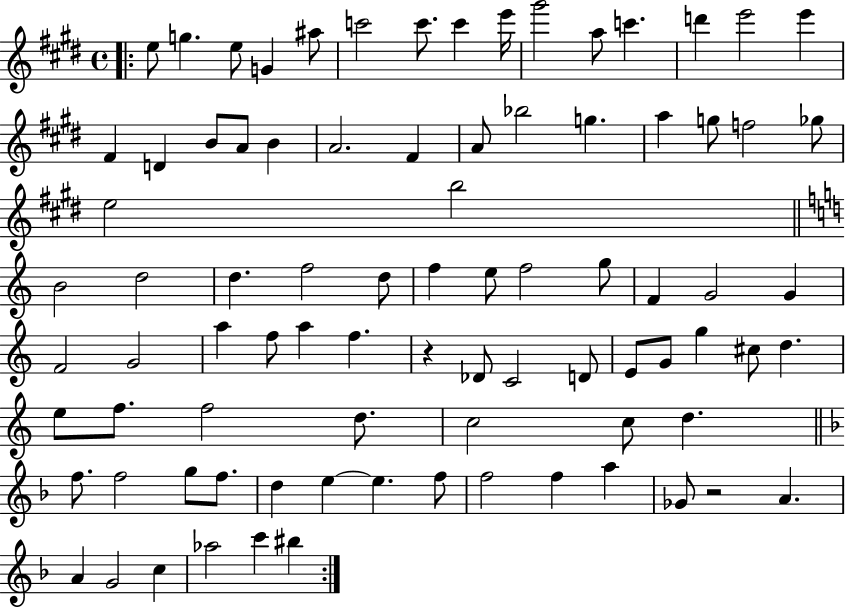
{
  \clef treble
  \time 4/4
  \defaultTimeSignature
  \key e \major
  \repeat volta 2 { \bar ".|:" e''8 g''4. e''8 g'4 ais''8 | c'''2 c'''8. c'''4 e'''16 | gis'''2 a''8 c'''4. | d'''4 e'''2 e'''4 | \break fis'4 d'4 b'8 a'8 b'4 | a'2. fis'4 | a'8 bes''2 g''4. | a''4 g''8 f''2 ges''8 | \break e''2 b''2 | \bar "||" \break \key c \major b'2 d''2 | d''4. f''2 d''8 | f''4 e''8 f''2 g''8 | f'4 g'2 g'4 | \break f'2 g'2 | a''4 f''8 a''4 f''4. | r4 des'8 c'2 d'8 | e'8 g'8 g''4 cis''8 d''4. | \break e''8 f''8. f''2 d''8. | c''2 c''8 d''4. | \bar "||" \break \key f \major f''8. f''2 g''8 f''8. | d''4 e''4~ e''4. f''8 | f''2 f''4 a''4 | ges'8 r2 a'4. | \break a'4 g'2 c''4 | aes''2 c'''4 bis''4 | }
}